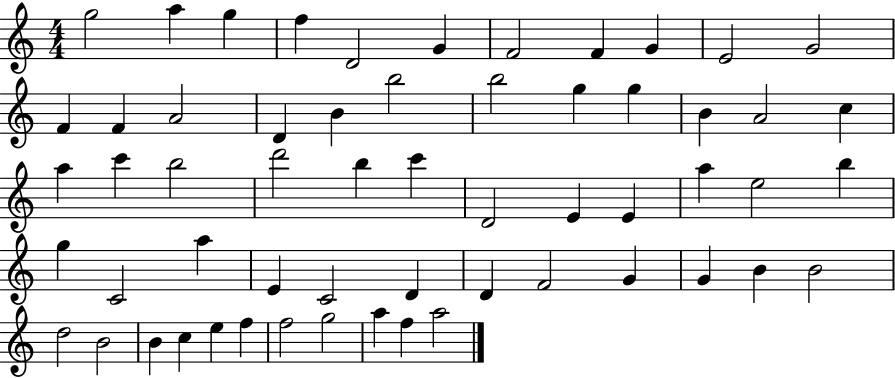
X:1
T:
M:4/4
L:1/8
K:C
g4 a2 g2 | f2 D4 G2 | F4 F2 G2 | E4 G4 |
F2 F2 A4 | D2 B2 b4 | b4 g2 g2 | B2 A4 c2 |
a2 c'2 b4 | d'4 b2 c'2 | D4 E2 E2 | a2 e4 b2 |
g2 C4 a2 | E2 C4 D2 | D2 F4 G2 | G2 B2 B4 |
d4 B4 | B2 c2 e2 f2 | f4 g4 | a2 f2 a4 |]